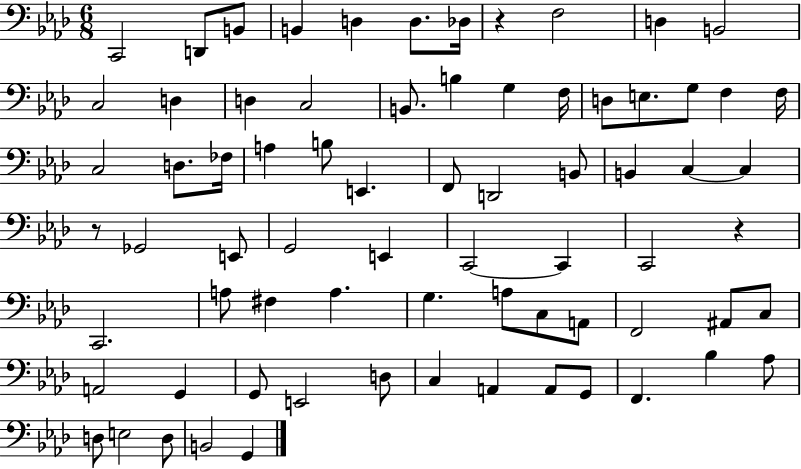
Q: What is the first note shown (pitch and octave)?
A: C2